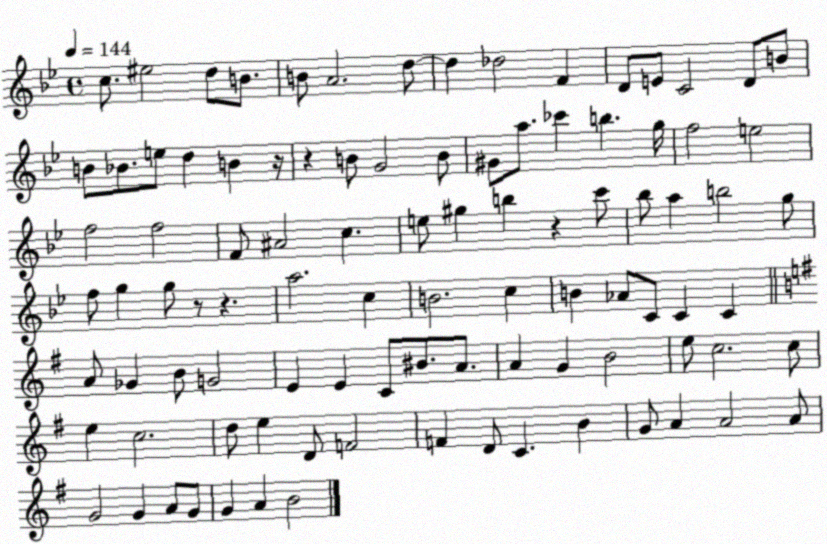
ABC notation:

X:1
T:
M:C
L:1/8
Q:1/4=144
K:Bb
c3/2 ^e4 d =B3/2 | =B A6 d- | d2 _d4 F2 | D =E C4 D =B |
=B _B3/2 =e d2 =B2 z/2 | z2 =B G4 =B | ^G a3/2 _c'2 =b3 =g/2 | f4 =e4 |
f4 f4 | F ^A4 c3 | =e ^g2 =b2 z2 c' | b a2 =b4 g |
f g2 g z z3 | a6 c2 | =B6 c2 | =B2 _A C C2 C2 ||
K:G
A _G2 B =G4 | E2 E2 C ^B3/2 A3/2 | A2 G2 B4 | e c6 c |
e2 c6 | d e2 D =F4 | =F2 D C3 B2 | G A2 A4 A |
G4 G2 A G | G2 A2 B4 |]